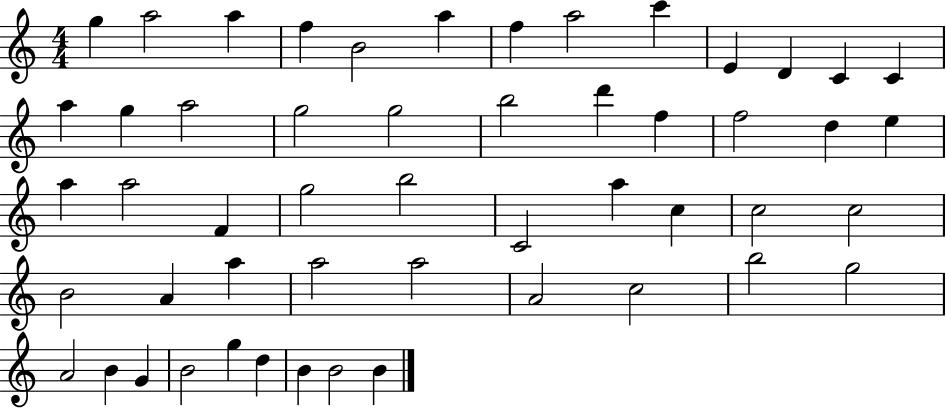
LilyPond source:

{
  \clef treble
  \numericTimeSignature
  \time 4/4
  \key c \major
  g''4 a''2 a''4 | f''4 b'2 a''4 | f''4 a''2 c'''4 | e'4 d'4 c'4 c'4 | \break a''4 g''4 a''2 | g''2 g''2 | b''2 d'''4 f''4 | f''2 d''4 e''4 | \break a''4 a''2 f'4 | g''2 b''2 | c'2 a''4 c''4 | c''2 c''2 | \break b'2 a'4 a''4 | a''2 a''2 | a'2 c''2 | b''2 g''2 | \break a'2 b'4 g'4 | b'2 g''4 d''4 | b'4 b'2 b'4 | \bar "|."
}